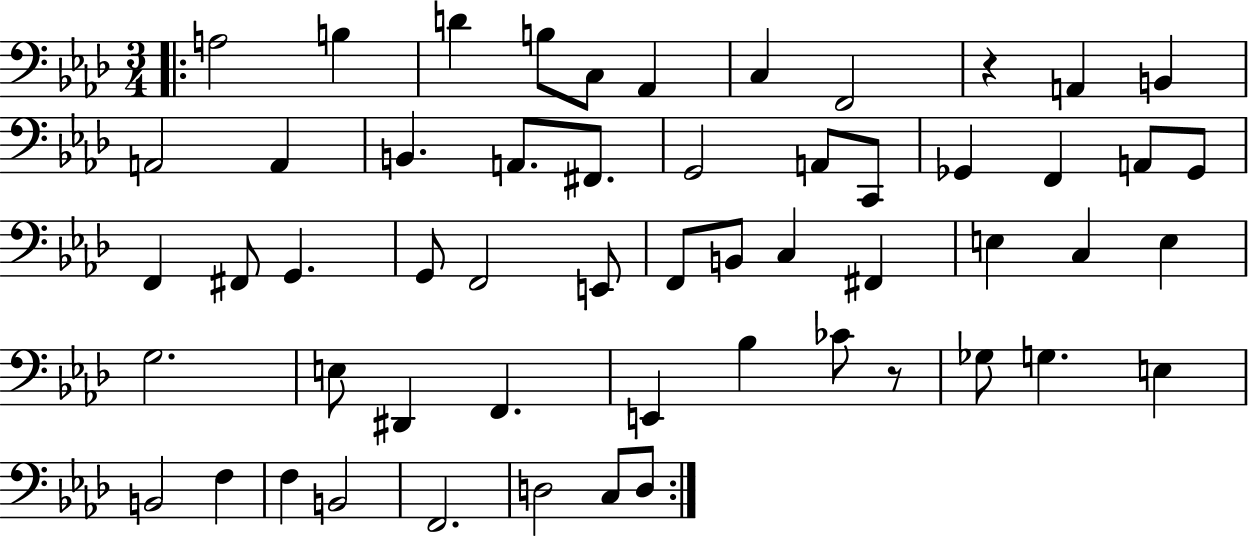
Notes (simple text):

A3/h B3/q D4/q B3/e C3/e Ab2/q C3/q F2/h R/q A2/q B2/q A2/h A2/q B2/q. A2/e. F#2/e. G2/h A2/e C2/e Gb2/q F2/q A2/e Gb2/e F2/q F#2/e G2/q. G2/e F2/h E2/e F2/e B2/e C3/q F#2/q E3/q C3/q E3/q G3/h. E3/e D#2/q F2/q. E2/q Bb3/q Cb4/e R/e Gb3/e G3/q. E3/q B2/h F3/q F3/q B2/h F2/h. D3/h C3/e D3/e